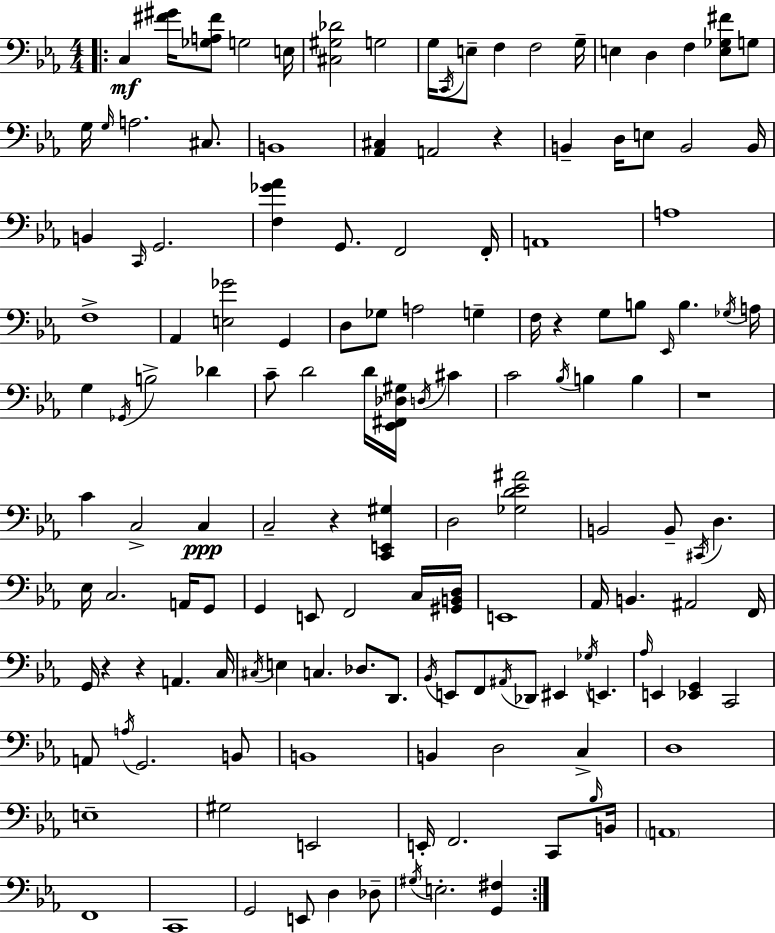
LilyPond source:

{
  \clef bass
  \numericTimeSignature
  \time 4/4
  \key ees \major
  \repeat volta 2 { \bar ".|:" c4\mf <fis' gis'>16 <ges a fis'>8 g2 e16 | <cis gis des'>2 g2 | g16 \acciaccatura { c,16 } e8-- f4 f2 g16-- | e4 d4 f4 <e ges fis'>8 g8 | \break g16 \grace { g16 } a2. cis8. | b,1 | <aes, cis>4 a,2 r4 | b,4-- d16 e8 b,2 b,16 | \break b,4 \grace { c,16 } g,2. | <f ges' aes'>4 g,8. f,2 f,16-. | a,1 | a1 | \break f1-> | aes,4 <e ges'>2 g,4 | d8 ges8 a2 g4-- | f16 r4 g8 b8 \grace { ees,16 } b4. \acciaccatura { ges16 } a16 | \break g4 \acciaccatura { ges,16 } b2-> des'4 | c'8-- d'2 d'16 <ees, fis, des gis>16 \acciaccatura { d16 } cis'4 | c'2 \acciaccatura { bes16 } b4 b4 | r1 | \break c'4 c2-> c4\ppp | c2-- r4 <c, e, gis>4 | d2 <ges d' ees' ais'>2 | b,2 b,8-- \acciaccatura { cis,16 } d4. | \break ees16 c2. a,16 g,8 | g,4 e,8 f,2 c16 <gis, b, d>16 | e,1 | aes,16 b,4. ais,2 f,16 | \break g,16 r4 r4 a,4. c16 | \acciaccatura { cis16 } e4 c4. des8. d,8. | \acciaccatura { bes,16 } e,8 f,8 \acciaccatura { ais,16 } des,8 eis,4 \acciaccatura { ges16 } e,4. | \grace { aes16 } e,4 <ees, g,>4 c,2 | \break a,8 \acciaccatura { a16 } g,2. b,8 | b,1 | b,4 d2 c4-> | d1 | \break e1-- | gis2 e,2 | e,16-. f,2. c,8 \grace { bes16 } b,16 | \parenthesize a,1 | \break f,1 | c,1 | g,2 e,8 d4 des8-- | \acciaccatura { gis16 } e2.-. <g, fis>4 | \break }
}